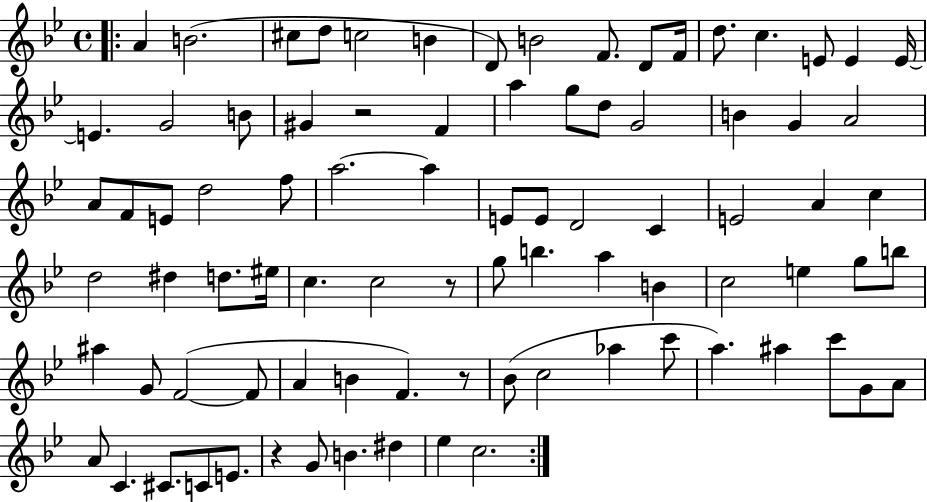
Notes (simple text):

A4/q B4/h. C#5/e D5/e C5/h B4/q D4/e B4/h F4/e. D4/e F4/s D5/e. C5/q. E4/e E4/q E4/s E4/q. G4/h B4/e G#4/q R/h F4/q A5/q G5/e D5/e G4/h B4/q G4/q A4/h A4/e F4/e E4/e D5/h F5/e A5/h. A5/q E4/e E4/e D4/h C4/q E4/h A4/q C5/q D5/h D#5/q D5/e. E#5/s C5/q. C5/h R/e G5/e B5/q. A5/q B4/q C5/h E5/q G5/e B5/e A#5/q G4/e F4/h F4/e A4/q B4/q F4/q. R/e Bb4/e C5/h Ab5/q C6/e A5/q. A#5/q C6/e G4/e A4/e A4/e C4/q. C#4/e. C4/e E4/e. R/q G4/e B4/q. D#5/q Eb5/q C5/h.